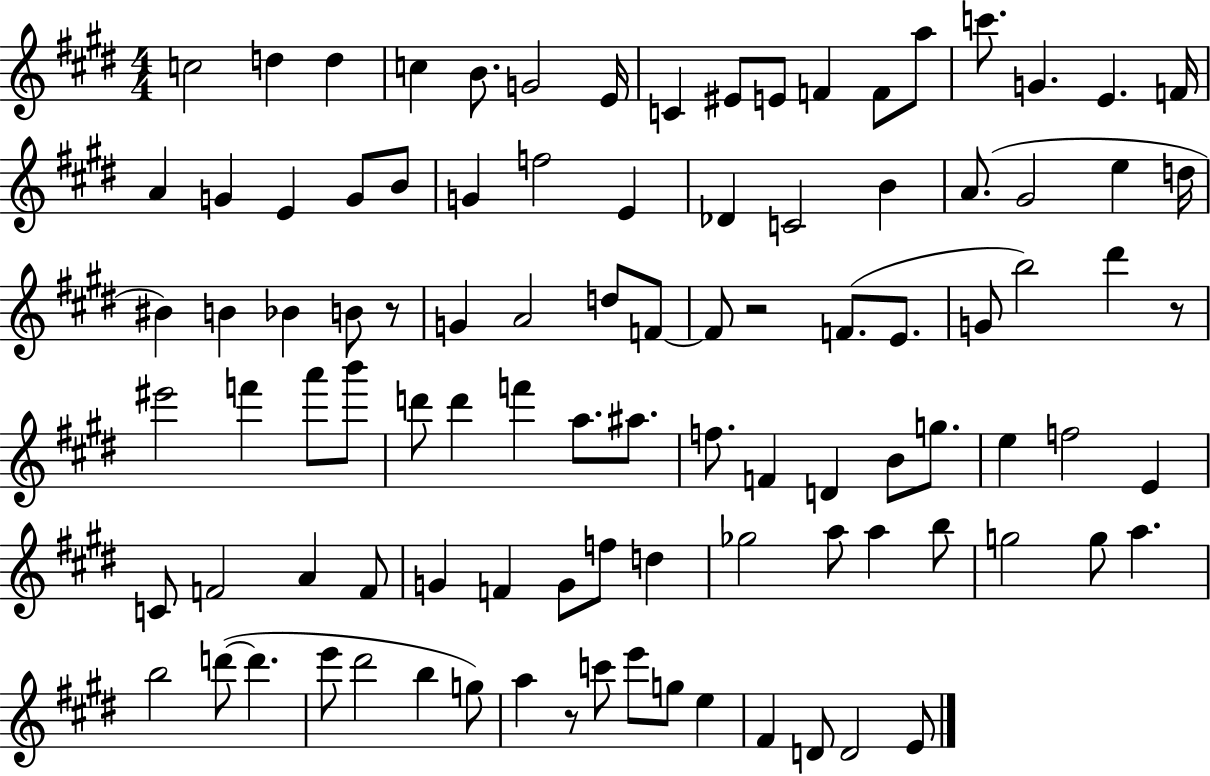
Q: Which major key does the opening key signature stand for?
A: E major